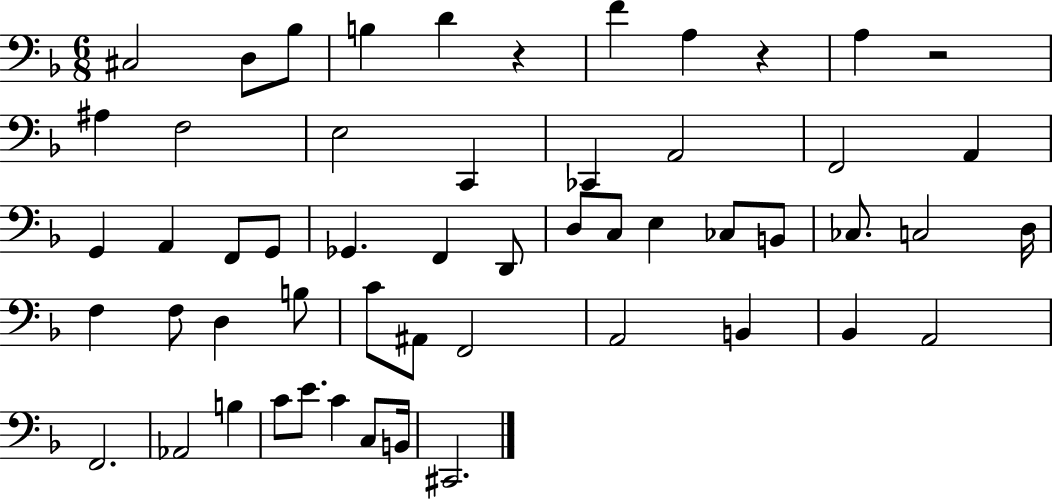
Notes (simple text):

C#3/h D3/e Bb3/e B3/q D4/q R/q F4/q A3/q R/q A3/q R/h A#3/q F3/h E3/h C2/q Cb2/q A2/h F2/h A2/q G2/q A2/q F2/e G2/e Gb2/q. F2/q D2/e D3/e C3/e E3/q Cb3/e B2/e Cb3/e. C3/h D3/s F3/q F3/e D3/q B3/e C4/e A#2/e F2/h A2/h B2/q Bb2/q A2/h F2/h. Ab2/h B3/q C4/e E4/e. C4/q C3/e B2/s C#2/h.